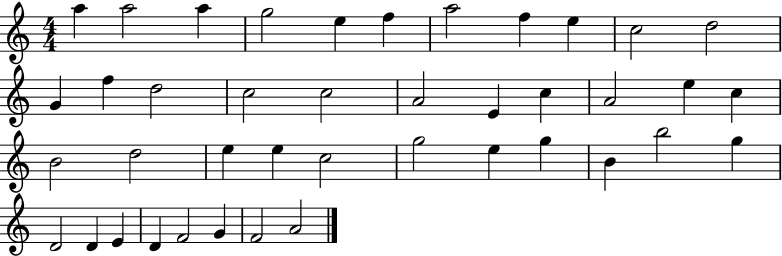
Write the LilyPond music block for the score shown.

{
  \clef treble
  \numericTimeSignature
  \time 4/4
  \key c \major
  a''4 a''2 a''4 | g''2 e''4 f''4 | a''2 f''4 e''4 | c''2 d''2 | \break g'4 f''4 d''2 | c''2 c''2 | a'2 e'4 c''4 | a'2 e''4 c''4 | \break b'2 d''2 | e''4 e''4 c''2 | g''2 e''4 g''4 | b'4 b''2 g''4 | \break d'2 d'4 e'4 | d'4 f'2 g'4 | f'2 a'2 | \bar "|."
}